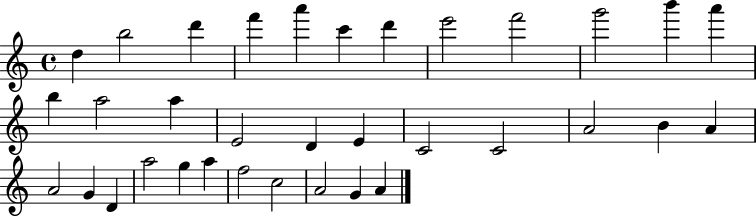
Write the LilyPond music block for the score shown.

{
  \clef treble
  \time 4/4
  \defaultTimeSignature
  \key c \major
  d''4 b''2 d'''4 | f'''4 a'''4 c'''4 d'''4 | e'''2 f'''2 | g'''2 b'''4 a'''4 | \break b''4 a''2 a''4 | e'2 d'4 e'4 | c'2 c'2 | a'2 b'4 a'4 | \break a'2 g'4 d'4 | a''2 g''4 a''4 | f''2 c''2 | a'2 g'4 a'4 | \break \bar "|."
}